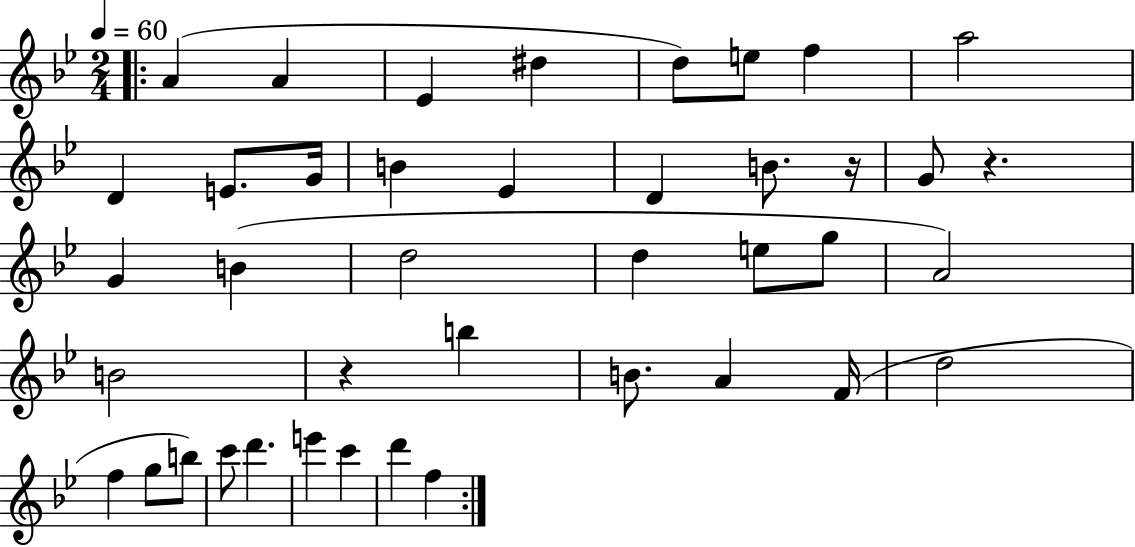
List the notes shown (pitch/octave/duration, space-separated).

A4/q A4/q Eb4/q D#5/q D5/e E5/e F5/q A5/h D4/q E4/e. G4/s B4/q Eb4/q D4/q B4/e. R/s G4/e R/q. G4/q B4/q D5/h D5/q E5/e G5/e A4/h B4/h R/q B5/q B4/e. A4/q F4/s D5/h F5/q G5/e B5/e C6/e D6/q. E6/q C6/q D6/q F5/q